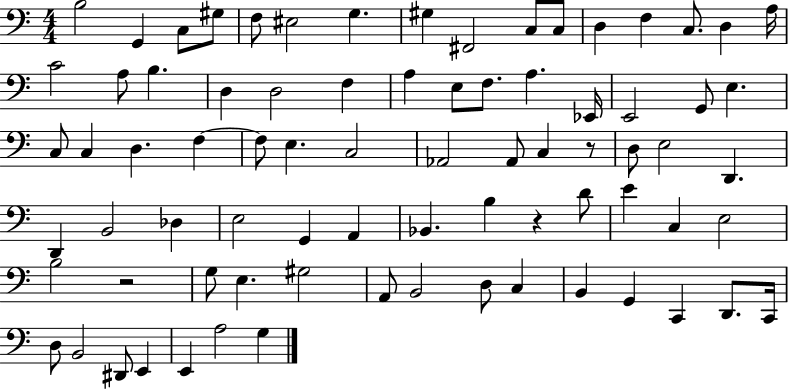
B3/h G2/q C3/e G#3/e F3/e E#3/h G3/q. G#3/q F#2/h C3/e C3/e D3/q F3/q C3/e. D3/q A3/s C4/h A3/e B3/q. D3/q D3/h F3/q A3/q E3/e F3/e. A3/q. Eb2/s E2/h G2/e E3/q. C3/e C3/q D3/q. F3/q F3/e E3/q. C3/h Ab2/h Ab2/e C3/q R/e D3/e E3/h D2/q. D2/q B2/h Db3/q E3/h G2/q A2/q Bb2/q. B3/q R/q D4/e E4/q C3/q E3/h B3/h R/h G3/e E3/q. G#3/h A2/e B2/h D3/e C3/q B2/q G2/q C2/q D2/e. C2/s D3/e B2/h D#2/e E2/q E2/q A3/h G3/q